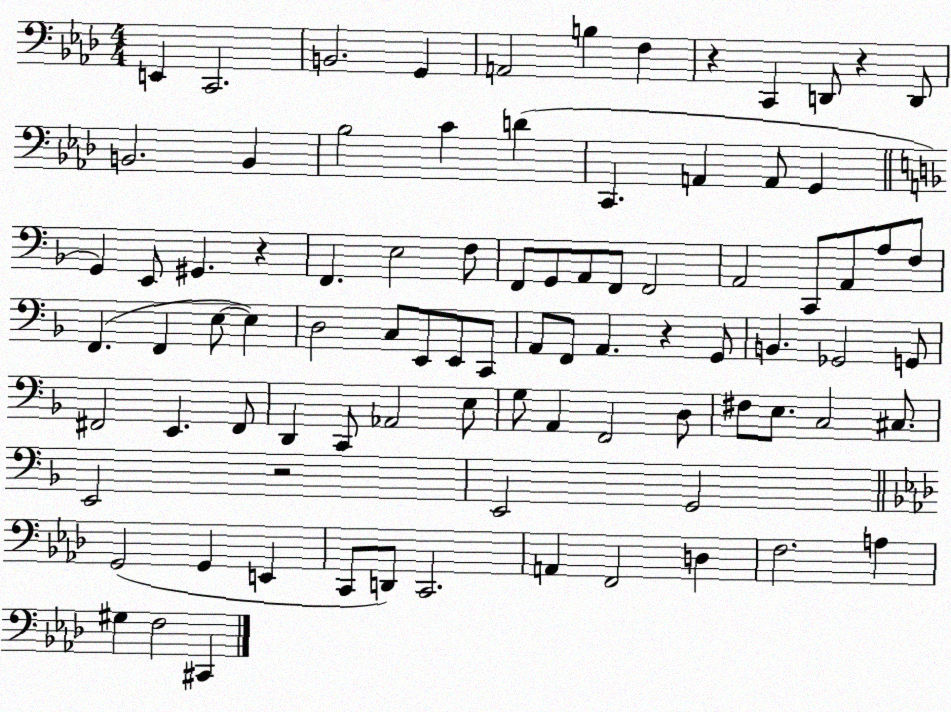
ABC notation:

X:1
T:
M:4/4
L:1/8
K:Ab clef=bass
=E,,2 C,,6 | =B,,6 G,,2 | =A,,4 =B,2 F,2 | z2 C,,2 =D,, z2 =D,, |
=B,,6 =B,,2 | B,4 C2 (=D2 | C,,3 =A,,2 =A,, G,,2 ||
K:F clef=bass
G,,2) E,, ^G,,3 z2 | F,,3 E,4 F, | F,, G,, A,, F,, F,,4 | A,,4 C,, A,, A, F, |
(F,,3 F,,2 E,- E,2) | D,4 C, E,, E,, C,, | A,, F,, A,,3 z2 G,, | =B,,3 _G,,4 =G,, |
^F,,4 E,,3 ^F,, | D,,2 C,, _A,,4 E, | G, A,,2 F,,4 D, | ^F, E,3/2 C,4 ^C,3/2 |
E,,4 z4 | E,,4 G,,4 ||
K:Ab clef=bass
(G,,4 G,,2 =E,,2 | C,, =D,,) C,,6 | =A,,2 F,,4 =D,2 | F,6 =A,2 |
^G,2 F,4 ^C,,2 |]